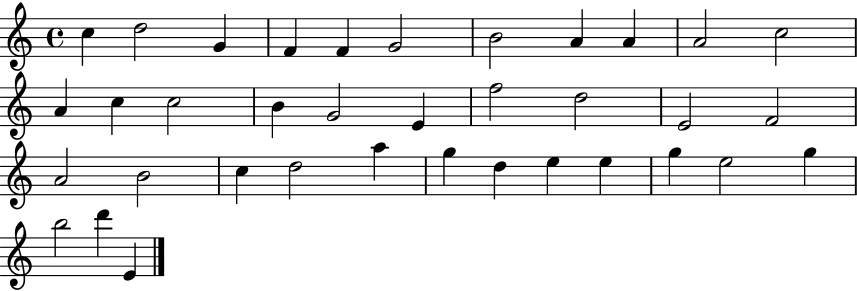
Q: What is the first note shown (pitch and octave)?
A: C5